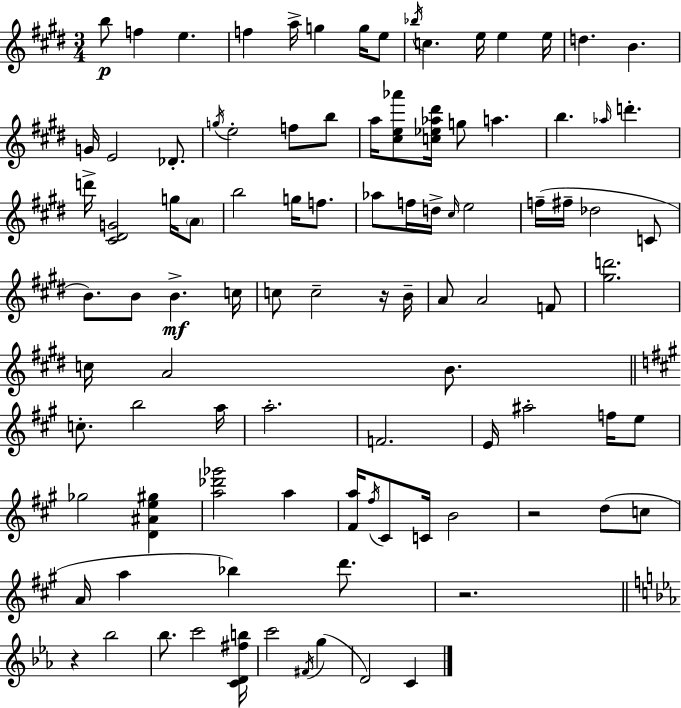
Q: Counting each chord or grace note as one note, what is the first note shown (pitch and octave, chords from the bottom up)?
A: B5